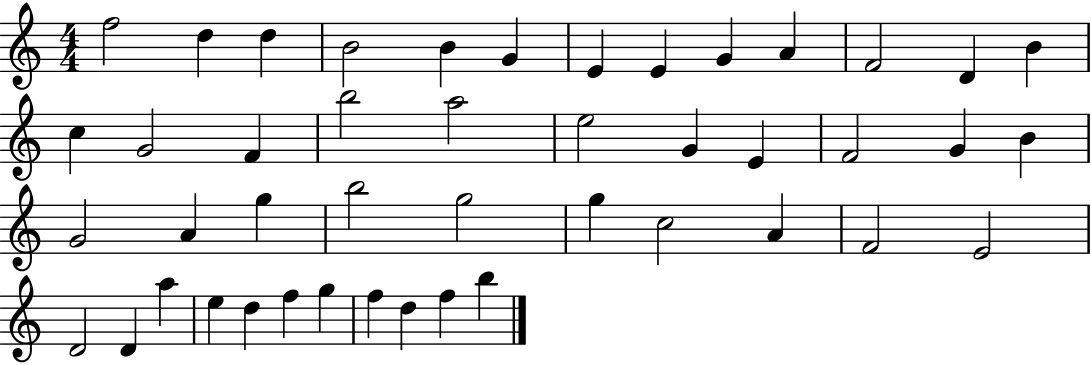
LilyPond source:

{
  \clef treble
  \numericTimeSignature
  \time 4/4
  \key c \major
  f''2 d''4 d''4 | b'2 b'4 g'4 | e'4 e'4 g'4 a'4 | f'2 d'4 b'4 | \break c''4 g'2 f'4 | b''2 a''2 | e''2 g'4 e'4 | f'2 g'4 b'4 | \break g'2 a'4 g''4 | b''2 g''2 | g''4 c''2 a'4 | f'2 e'2 | \break d'2 d'4 a''4 | e''4 d''4 f''4 g''4 | f''4 d''4 f''4 b''4 | \bar "|."
}